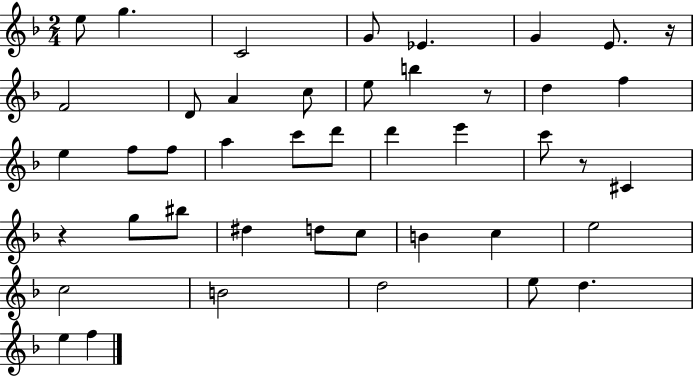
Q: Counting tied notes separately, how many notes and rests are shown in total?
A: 44